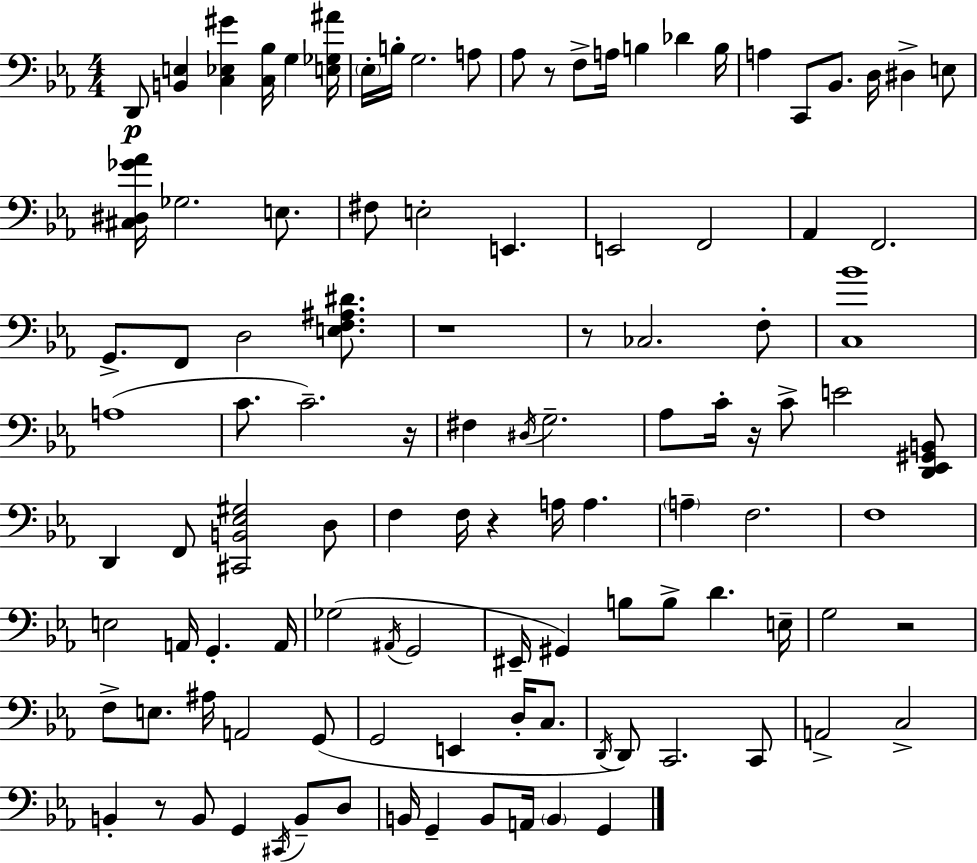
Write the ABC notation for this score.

X:1
T:
M:4/4
L:1/8
K:Eb clef=bass
!p!D,, [=B,,=E,]2 [C,_E,^G]2 [C,_B,]/2 =G,2 [=E,_G,^A]/2 | .E,/2 .=B,/2 G,6 =A, | A, z !accent!F, =A,/2 =B,2 _D2 =B,/2 | =A,2 C,, B,,3/2 D,/2 !accent!^D,2 =E, |
[^C,^D,_GA]/2 _G,6 =E,3/2 | ^F, .=E,4 =E,,3 | =E,,4 F,,4 | A,,2 F,,6 |
!accent!G,,3/2 F,, D,4 [=E,F,^A,^D]3/2 | z8 | z _C,6 .F, | [C,B]8 |
(=A,8 | C3/2 !tenuto!C6) z/2 | ^F,2 {/^D,/2} !tenuto!G,6 | A, .C/2 z/2 !accent!C =E4 [D,,_E,,^G,,=B,,] |
D,,2 F,, [^C,,=B,,E,^G,]4 D, | F,2 F,/2 z2 =A,/2 =A,3 | !tenuto!=A,2 F,6 | F,8 |
=E,4 =A,,/2 .G,,3 =A,,/2 | (_G,4 {/^A,,/2} =G,,4 | !tenuto!^E,,/2 ^G,,2) =B, !accent!=B, D3 !tenuto!=E,/2 | G,4 z4 |
!accent!F, =E,3/2 ^A,/2 =A,,4 (G,, | G,,4 =E,,2 .D,/2 C,3/2 | {/D,,/2} D,,) C,,6 C,, | !accent!=A,,4 !accent!C,4 |
.=B,,2 z =B,, G,,2 {/^C,,/2} !tenuto!=B,, D, | =B,,/2 !tenuto!G,,2 =B,, =A,,/2 =B,,2 G,,2 |]